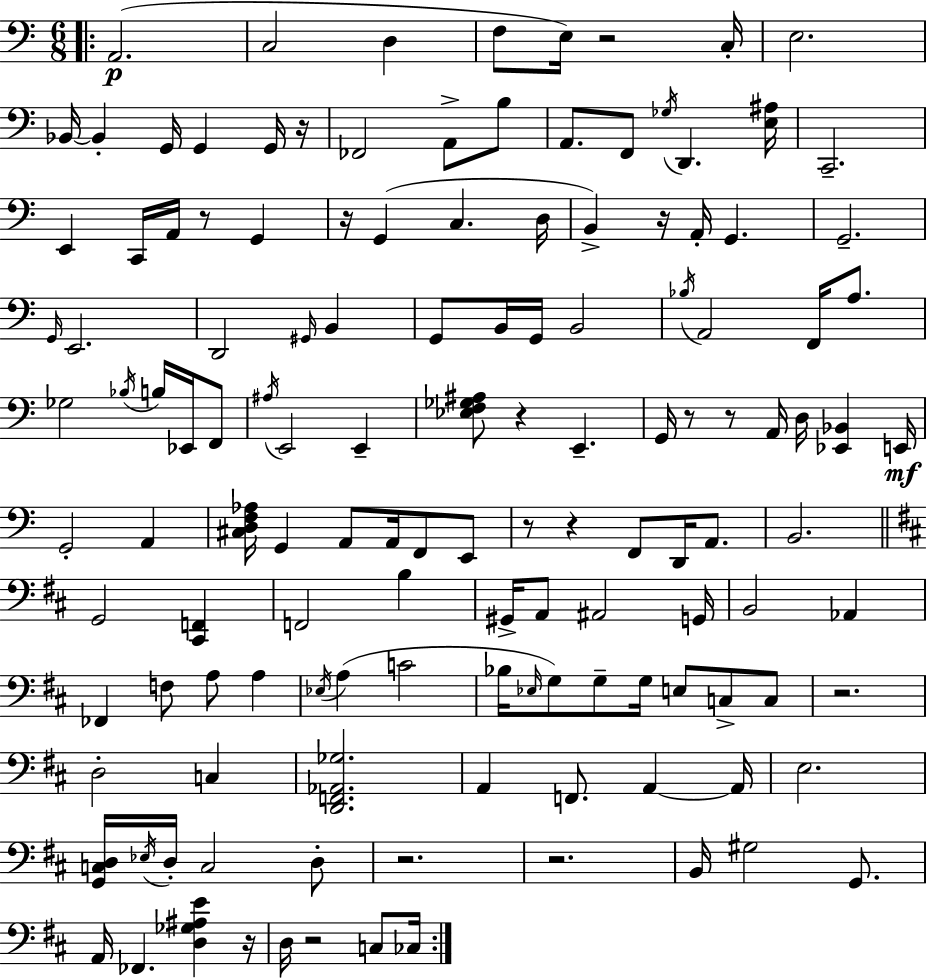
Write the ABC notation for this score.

X:1
T:
M:6/8
L:1/8
K:C clef=bass
|: (!p!A,,6 | C,4 D,2 | F, E,/2) z4 .C,/2 | E,6 |
_B,,/2- ._B,,2 G,,/2 G,,2 G,,/2 z/2 | _F,,4 !accent!A,, B, | A,,3/2 F,, {/_G,/2} D,,3 [E,^A,]/2 | !tenuto!C,,6 |
E,,2 C,,/2 A,,/2 z G,,2 | z/2 (G,,2 C,3 D,/2 | !accent!B,,2) z/2 .A,,/2 G,,3 | !tenuto!G,,6 |
{G,,/2} E,,6 | D,,4 {^G,,/2} B,,2 | G,, B,,/2 G,,/2 B,,4 | {/_B,/2} A,,4 F,,/2 A,3/2 |
_G,4 {/_B,/2} =B,/2 _E,,/2 F,, | {/^A,/2} E,,4 !tenuto!E,,2 | [_E,F,_G,^A,] z2 !tenuto!=E,,3 | G,,/2 z z A,,/2 D,/2 [_E,,_B,,]2 !mf!=E,,/2 |
.G,,4 A,,2 | [^C,D,F,_A,]/2 G,,2 =A,, =A,,/2 F,, E,, | z z2 F,, D,,/2 A,,3/2 | B,,6 ||
K:D clef=bass
G,,4 [C,,=F,,]2 | =F,,4 B,2 | !accent!^G,,/2 A,, ^A,,4 =G,,/2 | B,,4 _A,,2 |
_F,,2 =F, A, A,2 | {/_E,/2} (A,2 =C4 | _B,/2 {_E,/2} G,) !tenuto!G, G,/2 =E, !accent!=C, =C, | z6 |
.D,4 =C,2 | [D,,=F,,_A,,_G,]6 | A,,2 =F,,3/2 A,,2- A,,/2 | E,6 |
[G,,=C,D,]/2 {/_E,/2} .D,/2 =C,4 .D, | z6 | z6 | B,,/2 ^G,4 =G,,3/2 |
A,,/2 _F,,3 [D,_G,^A,E]2 z/2 | D,/2 z4 =C, _C,/2 :|